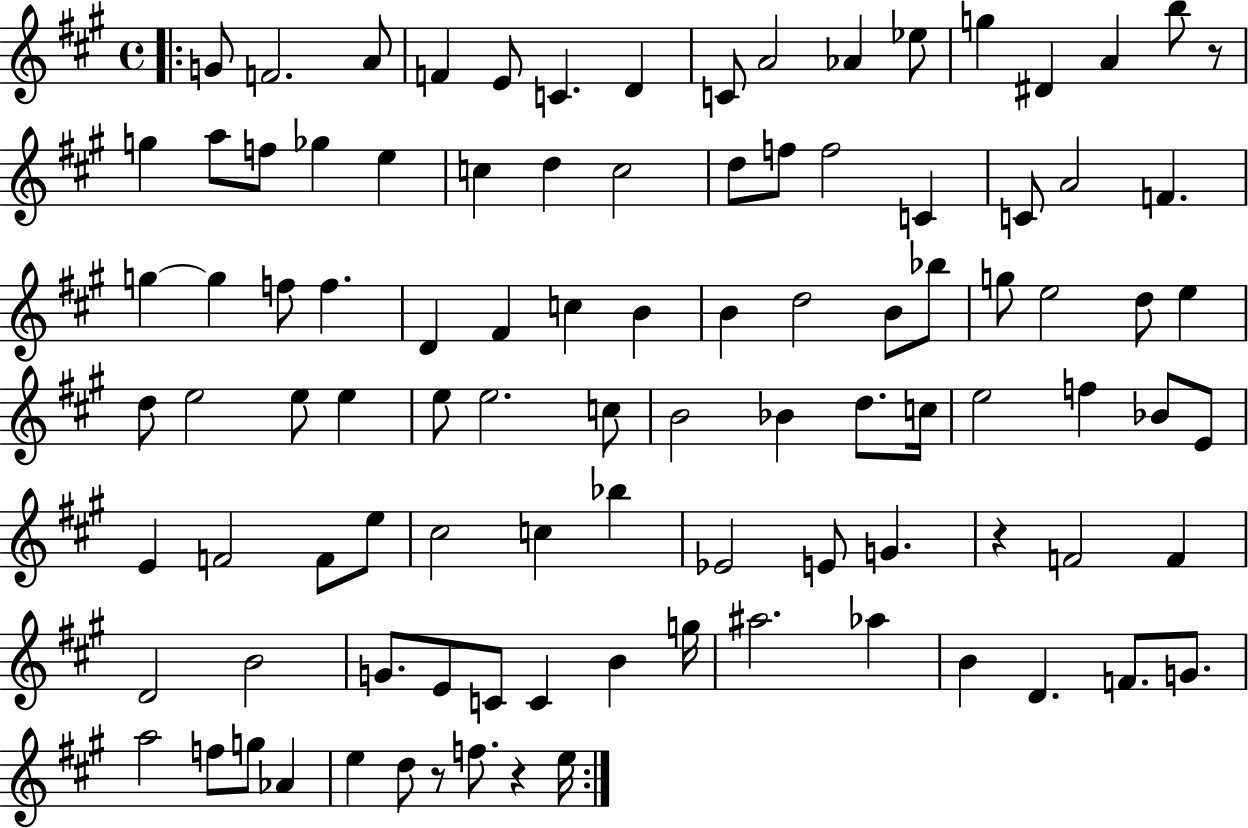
{
  \clef treble
  \time 4/4
  \defaultTimeSignature
  \key a \major
  \repeat volta 2 { \bar ".|:" g'8 f'2. a'8 | f'4 e'8 c'4. d'4 | c'8 a'2 aes'4 ees''8 | g''4 dis'4 a'4 b''8 r8 | \break g''4 a''8 f''8 ges''4 e''4 | c''4 d''4 c''2 | d''8 f''8 f''2 c'4 | c'8 a'2 f'4. | \break g''4~ g''4 f''8 f''4. | d'4 fis'4 c''4 b'4 | b'4 d''2 b'8 bes''8 | g''8 e''2 d''8 e''4 | \break d''8 e''2 e''8 e''4 | e''8 e''2. c''8 | b'2 bes'4 d''8. c''16 | e''2 f''4 bes'8 e'8 | \break e'4 f'2 f'8 e''8 | cis''2 c''4 bes''4 | ees'2 e'8 g'4. | r4 f'2 f'4 | \break d'2 b'2 | g'8. e'8 c'8 c'4 b'4 g''16 | ais''2. aes''4 | b'4 d'4. f'8. g'8. | \break a''2 f''8 g''8 aes'4 | e''4 d''8 r8 f''8. r4 e''16 | }
}